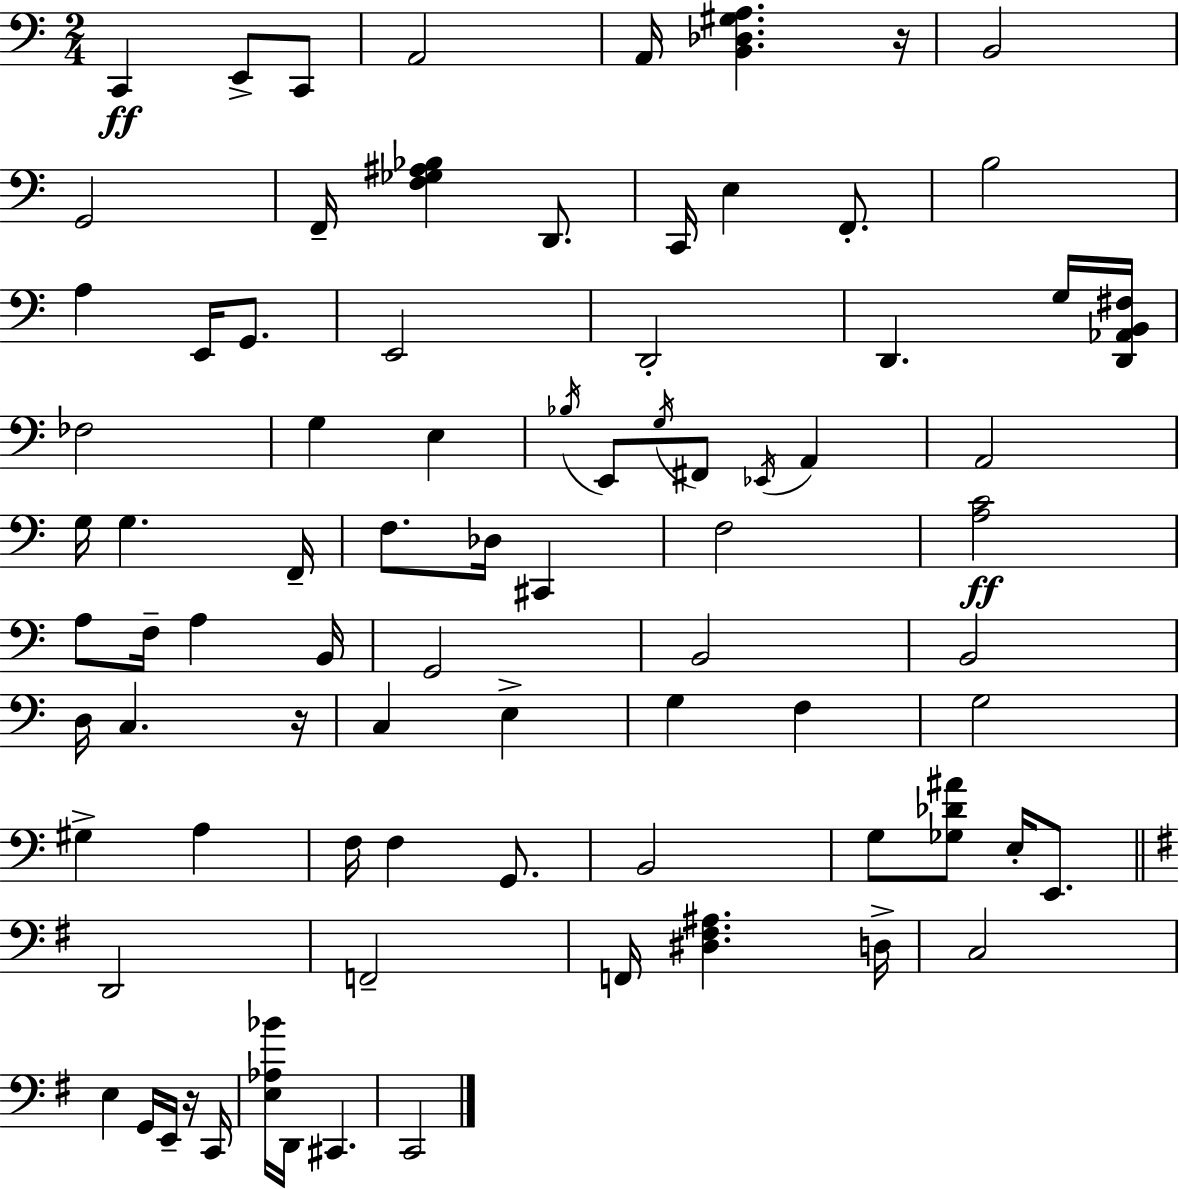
C2/q E2/e C2/e A2/h A2/s [B2,Db3,G#3,A3]/q. R/s B2/h G2/h F2/s [F3,Gb3,A#3,Bb3]/q D2/e. C2/s E3/q F2/e. B3/h A3/q E2/s G2/e. E2/h D2/h D2/q. G3/s [D2,Ab2,B2,F#3]/s Fb3/h G3/q E3/q {Bb3/s} E2/e {G3/s} F#2/e {Eb2/s} A2/q A2/h G3/s G3/q. F2/s F3/e. Db3/s C#2/q F3/h [A3,C4]/h A3/e F3/s A3/q B2/s G2/h B2/h B2/h D3/s C3/q. R/s C3/q E3/q G3/q F3/q G3/h G#3/q A3/q F3/s F3/q G2/e. B2/h G3/e [Gb3,Db4,A#4]/e E3/s E2/e. D2/h F2/h F2/s [D#3,F#3,A#3]/q. D3/s C3/h E3/q G2/s E2/s R/s C2/s [E3,Ab3,Bb4]/s D2/s C#2/q. C2/h